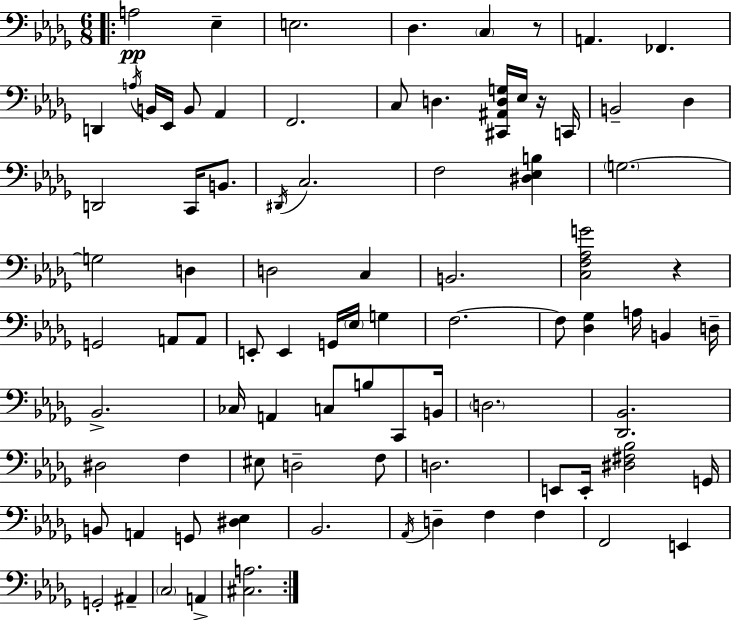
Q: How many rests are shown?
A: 3